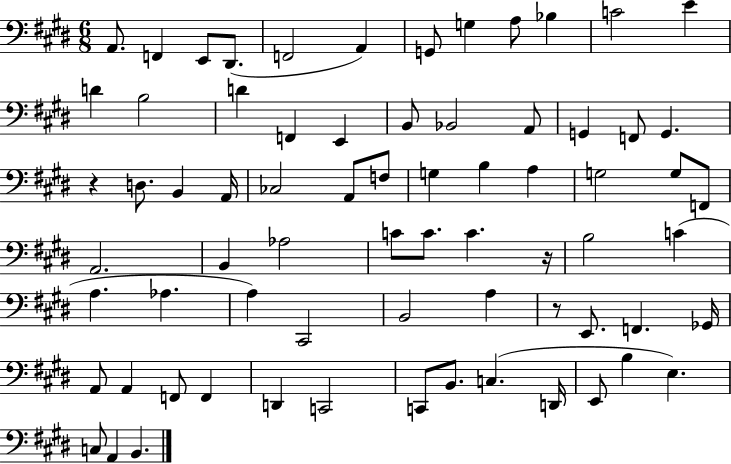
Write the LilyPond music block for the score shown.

{
  \clef bass
  \numericTimeSignature
  \time 6/8
  \key e \major
  a,8. f,4 e,8 dis,8.( | f,2 a,4) | g,8 g4 a8 bes4 | c'2 e'4 | \break d'4 b2 | d'4 f,4 e,4 | b,8 bes,2 a,8 | g,4 f,8 g,4. | \break r4 d8. b,4 a,16 | ces2 a,8 f8 | g4 b4 a4 | g2 g8 f,8 | \break a,2. | b,4 aes2 | c'8 c'8. c'4. r16 | b2 c'4( | \break a4. aes4. | a4) cis,2 | b,2 a4 | r8 e,8. f,4. ges,16 | \break a,8 a,4 f,8 f,4 | d,4 c,2 | c,8 b,8. c4.( d,16 | e,8 b4 e4.) | \break c8 a,4 b,4. | \bar "|."
}